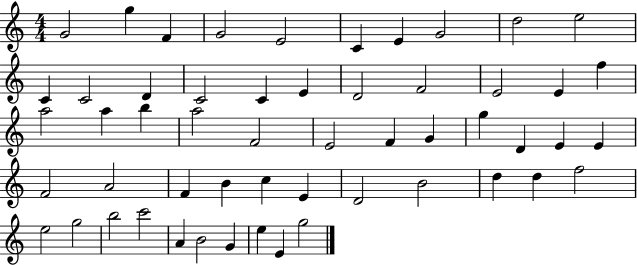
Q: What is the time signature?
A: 4/4